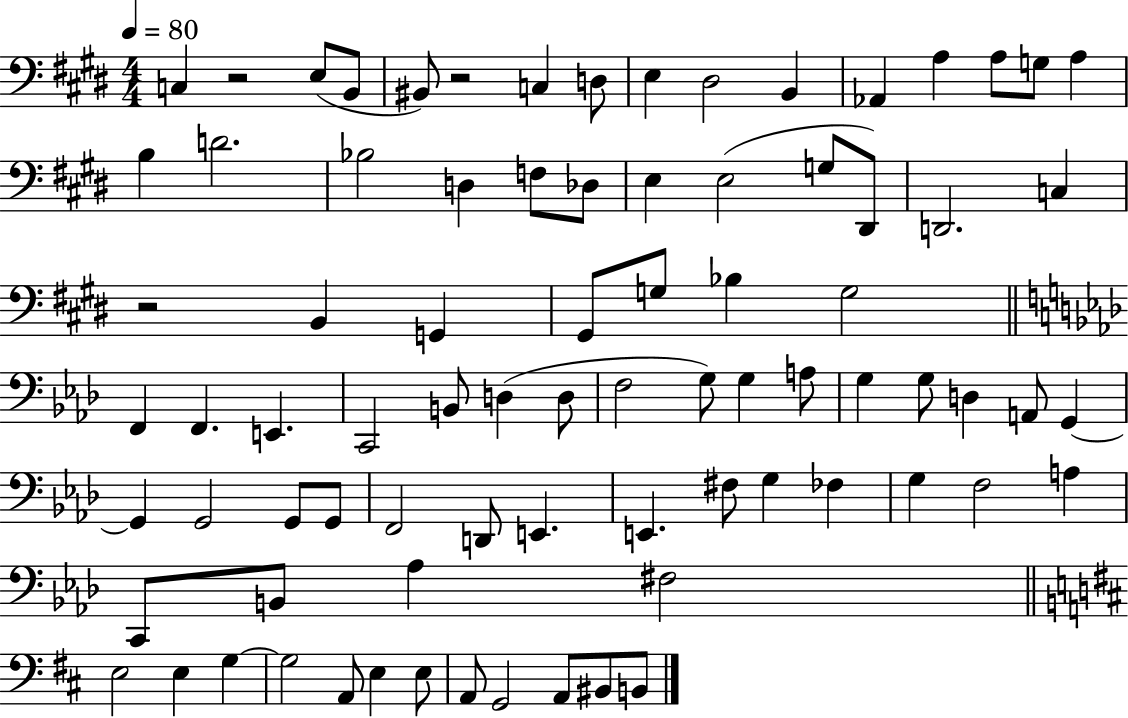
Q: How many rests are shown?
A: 3